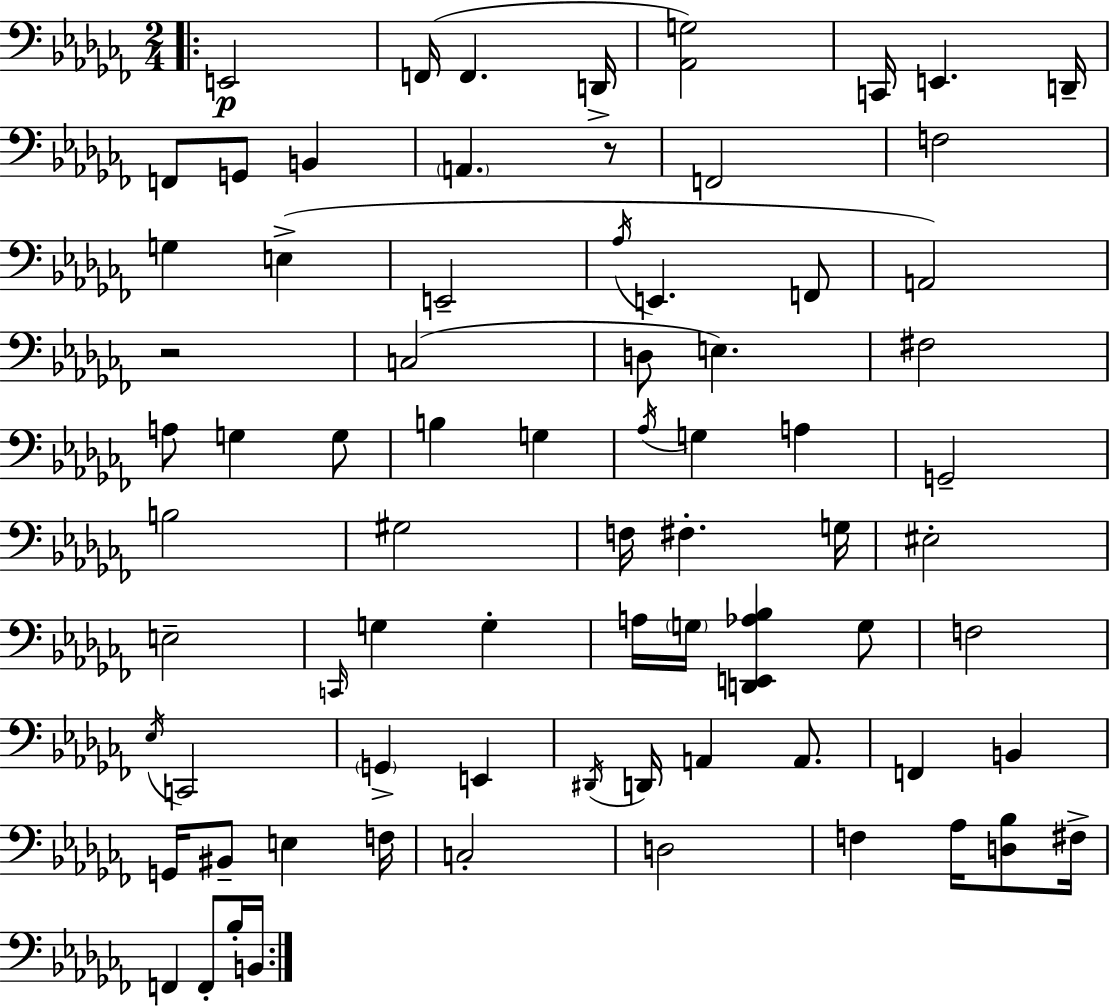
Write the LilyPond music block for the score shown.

{
  \clef bass
  \numericTimeSignature
  \time 2/4
  \key aes \minor
  \repeat volta 2 { \bar ".|:" e,2\p | f,16( f,4. d,16-> | <aes, g>2) | c,16 e,4. d,16-- | \break f,8 g,8 b,4 | \parenthesize a,4. r8 | f,2 | f2 | \break g4 e4->( | e,2-- | \acciaccatura { aes16 } e,4. f,8 | a,2) | \break r2 | c2( | d8 e4.) | fis2 | \break a8 g4 g8 | b4 g4 | \acciaccatura { aes16 } g4 a4 | g,2-- | \break b2 | gis2 | f16 fis4.-. g16 | eis2-. | \break e2-- | \grace { c,16 } g4 g4-. | a16 \parenthesize g16 <d, e, aes bes>4 g8 | f2 | \break \acciaccatura { ees16 } c,2 | \parenthesize g,4-> e,4 | \acciaccatura { dis,16 } d,16 a,4 a,8. | f,4 b,4 | \break g,16 bis,8-- e4 f16 | c2-. | d2 | f4 aes16 <d bes>8 fis16-> | \break f,4 f,8-. bes16-. b,16 | }
}